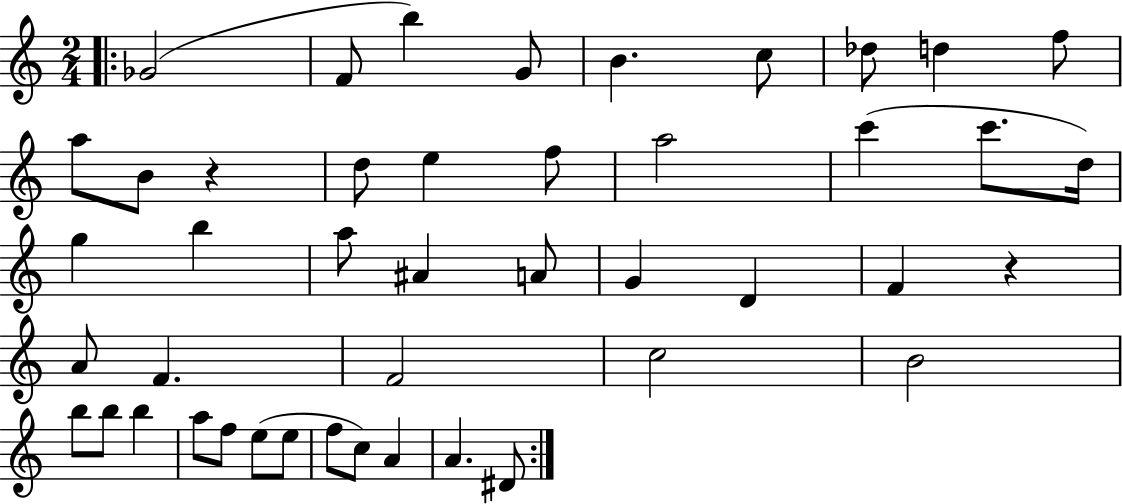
X:1
T:
M:2/4
L:1/8
K:C
|: (_G4 | F b2) G | B3 c | _d =d2 f |
a B z2 | d e2 f | a4 | (c'2 c'3/2 d/2) |
g2 b2 | a ^A2 =A | G2 D2 | F2 z2 |
A F3 | F4 | c4 | B4 |
b b b2 | a f (e e | f c) A2 | A3 ^D :|